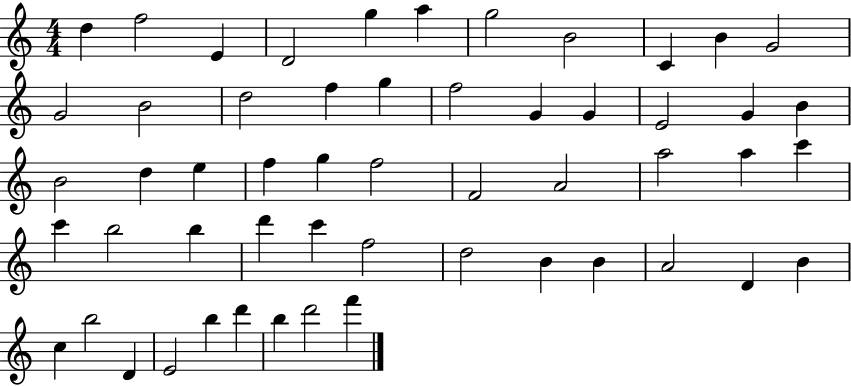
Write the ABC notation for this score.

X:1
T:
M:4/4
L:1/8
K:C
d2 f4 E2 | D4 g2 a2 | g4 B4 | C2 B2 G4 |
G4 B4 | d4 f2 g2 | f4 G2 G2 | E4 G2 B2 |
B4 d2 e2 | f2 g2 f4 | F4 A4 | a4 a2 c'2 |
c'2 b4 b2 | d'2 c'2 f4 | d4 B2 B2 | A4 D2 B2 |
c2 b4 D2 | E4 b2 d'2 | b2 d'4 f'2 |]